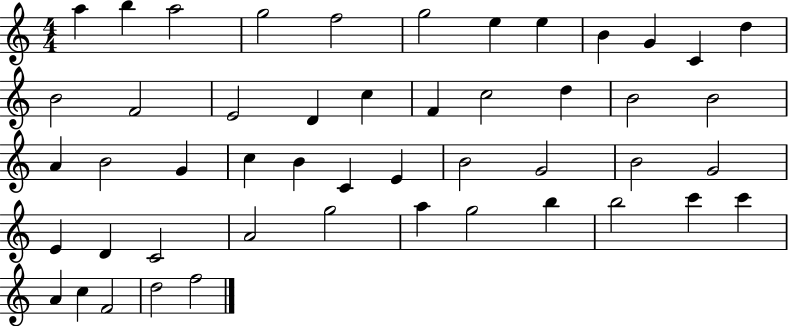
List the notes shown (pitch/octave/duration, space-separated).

A5/q B5/q A5/h G5/h F5/h G5/h E5/q E5/q B4/q G4/q C4/q D5/q B4/h F4/h E4/h D4/q C5/q F4/q C5/h D5/q B4/h B4/h A4/q B4/h G4/q C5/q B4/q C4/q E4/q B4/h G4/h B4/h G4/h E4/q D4/q C4/h A4/h G5/h A5/q G5/h B5/q B5/h C6/q C6/q A4/q C5/q F4/h D5/h F5/h